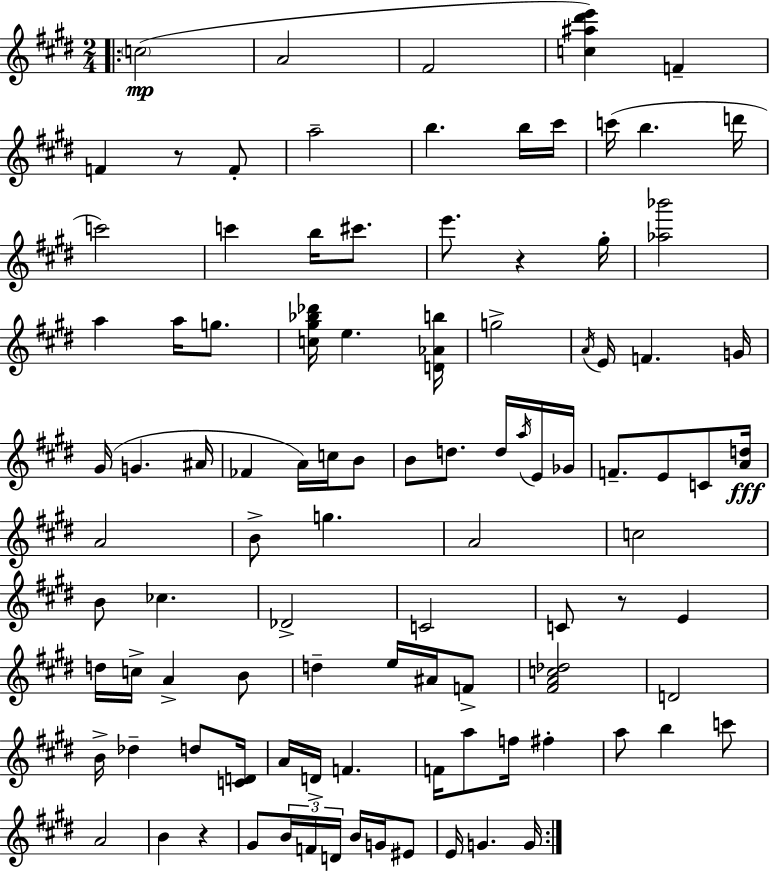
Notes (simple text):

C5/h A4/h F#4/h [C5,A#5,D#6,E6]/q F4/q F4/q R/e F4/e A5/h B5/q. B5/s C#6/s C6/s B5/q. D6/s C6/h C6/q B5/s C#6/e. E6/e. R/q G#5/s [Ab5,Bb6]/h A5/q A5/s G5/e. [C5,G#5,Bb5,Db6]/s E5/q. [D4,Ab4,B5]/s G5/h {A4/s} E4/s F4/q. G4/s G#4/s G4/q. A#4/s Fb4/q A4/s C5/s B4/e B4/e D5/e. D5/s {A5/s} E4/s Gb4/s F4/e. E4/e C4/e [A4,D5]/s A4/h B4/e G5/q. A4/h C5/h B4/e Cb5/q. Db4/h C4/h C4/e R/e E4/q D5/s C5/s A4/q B4/e D5/q E5/s A#4/s F4/e [F#4,A4,C5,Db5]/h D4/h B4/s Db5/q D5/e [C4,D4]/s A4/s D4/s F4/q. F4/s A5/e F5/s F#5/q A5/e B5/q C6/e A4/h B4/q R/q G#4/e 3(B4/s F4/s D4/s) B4/s G4/s E#4/e E4/s G4/q. G4/s